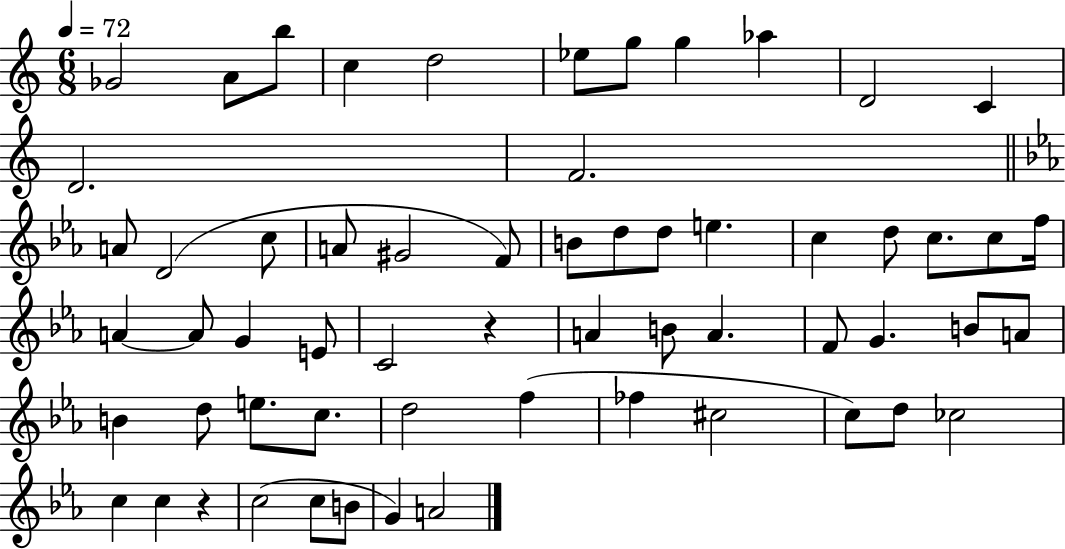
{
  \clef treble
  \numericTimeSignature
  \time 6/8
  \key c \major
  \tempo 4 = 72
  ges'2 a'8 b''8 | c''4 d''2 | ees''8 g''8 g''4 aes''4 | d'2 c'4 | \break d'2. | f'2. | \bar "||" \break \key c \minor a'8 d'2( c''8 | a'8 gis'2 f'8) | b'8 d''8 d''8 e''4. | c''4 d''8 c''8. c''8 f''16 | \break a'4~ a'8 g'4 e'8 | c'2 r4 | a'4 b'8 a'4. | f'8 g'4. b'8 a'8 | \break b'4 d''8 e''8. c''8. | d''2 f''4( | fes''4 cis''2 | c''8) d''8 ces''2 | \break c''4 c''4 r4 | c''2( c''8 b'8 | g'4) a'2 | \bar "|."
}